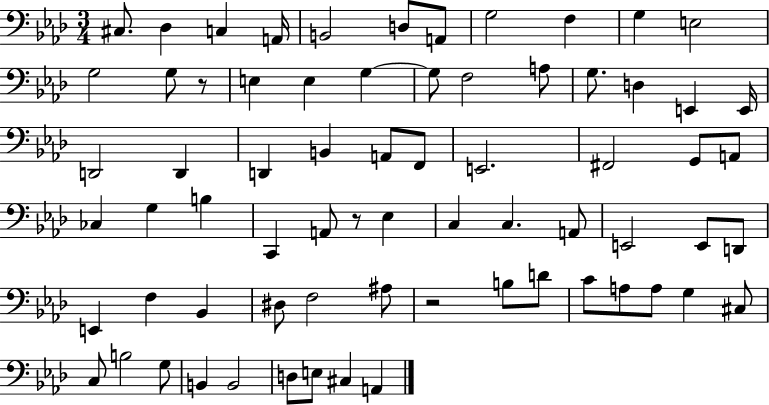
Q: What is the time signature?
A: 3/4